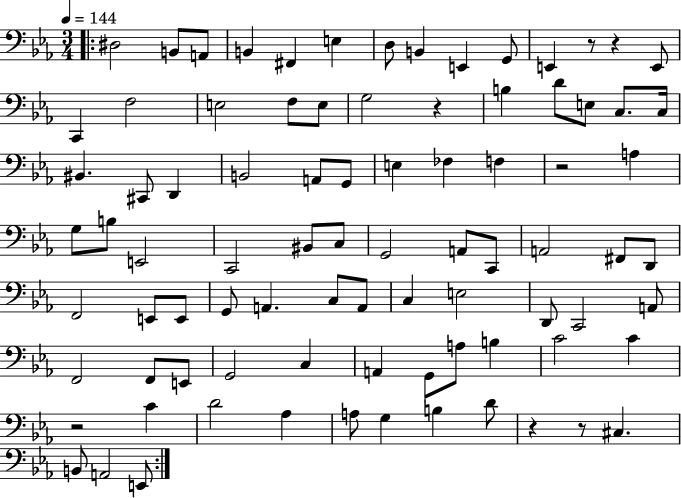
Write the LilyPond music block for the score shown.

{
  \clef bass
  \numericTimeSignature
  \time 3/4
  \key ees \major
  \tempo 4 = 144
  \repeat volta 2 { \bar ".|:" dis2 b,8 a,8 | b,4 fis,4 e4 | d8 b,4 e,4 g,8 | e,4 r8 r4 e,8 | \break c,4 f2 | e2 f8 e8 | g2 r4 | b4 d'8 e8 c8. c16 | \break bis,4. cis,8 d,4 | b,2 a,8 g,8 | e4 fes4 f4 | r2 a4 | \break g8 b8 e,2 | c,2 bis,8 c8 | g,2 a,8 c,8 | a,2 fis,8 d,8 | \break f,2 e,8 e,8 | g,8 a,4. c8 a,8 | c4 e2 | d,8 c,2 a,8 | \break f,2 f,8 e,8 | g,2 c4 | a,4 g,8 a8 b4 | c'2 c'4 | \break r2 c'4 | d'2 aes4 | a8 g4 b4 d'8 | r4 r8 cis4. | \break b,8 a,2 e,8 | }
}